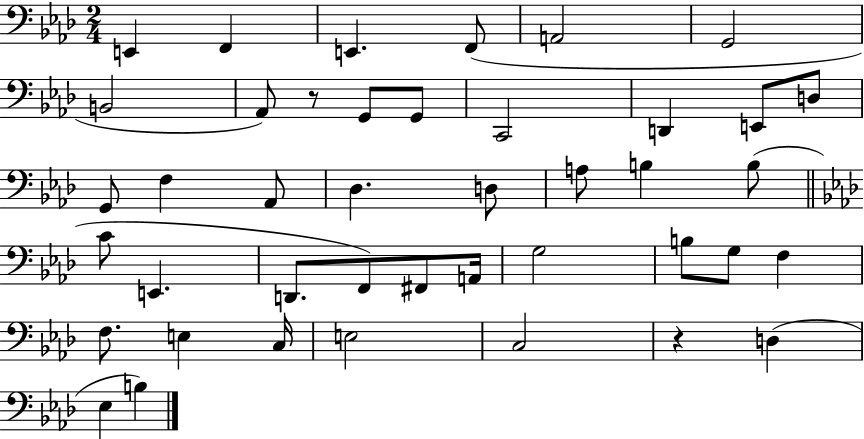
E2/q F2/q E2/q. F2/e A2/h G2/h B2/h Ab2/e R/e G2/e G2/e C2/h D2/q E2/e D3/e G2/e F3/q Ab2/e Db3/q. D3/e A3/e B3/q B3/e C4/e E2/q. D2/e. F2/e F#2/e A2/s G3/h B3/e G3/e F3/q F3/e. E3/q C3/s E3/h C3/h R/q D3/q Eb3/q B3/q